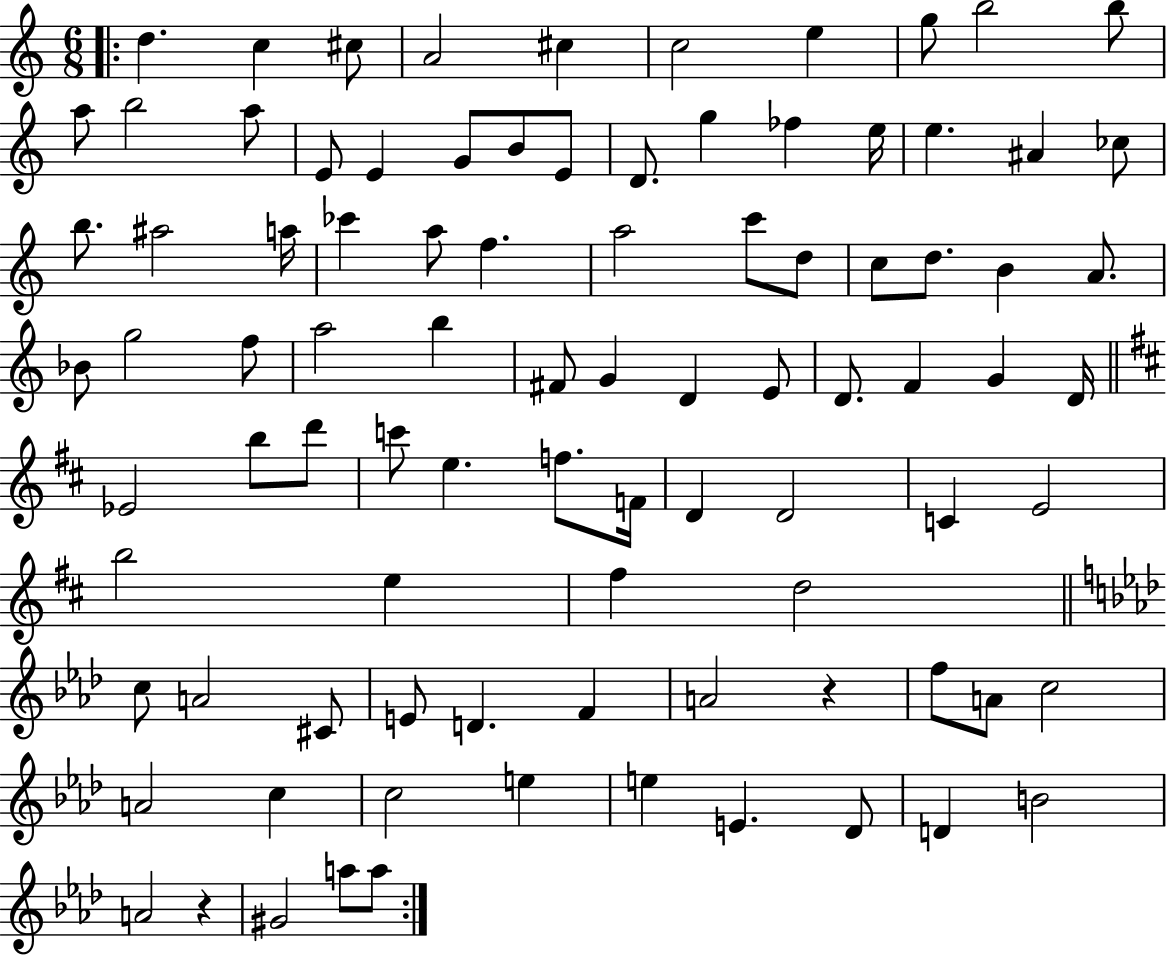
{
  \clef treble
  \numericTimeSignature
  \time 6/8
  \key c \major
  \repeat volta 2 { \bar ".|:" d''4. c''4 cis''8 | a'2 cis''4 | c''2 e''4 | g''8 b''2 b''8 | \break a''8 b''2 a''8 | e'8 e'4 g'8 b'8 e'8 | d'8. g''4 fes''4 e''16 | e''4. ais'4 ces''8 | \break b''8. ais''2 a''16 | ces'''4 a''8 f''4. | a''2 c'''8 d''8 | c''8 d''8. b'4 a'8. | \break bes'8 g''2 f''8 | a''2 b''4 | fis'8 g'4 d'4 e'8 | d'8. f'4 g'4 d'16 | \break \bar "||" \break \key d \major ees'2 b''8 d'''8 | c'''8 e''4. f''8. f'16 | d'4 d'2 | c'4 e'2 | \break b''2 e''4 | fis''4 d''2 | \bar "||" \break \key aes \major c''8 a'2 cis'8 | e'8 d'4. f'4 | a'2 r4 | f''8 a'8 c''2 | \break a'2 c''4 | c''2 e''4 | e''4 e'4. des'8 | d'4 b'2 | \break a'2 r4 | gis'2 a''8 a''8 | }
}